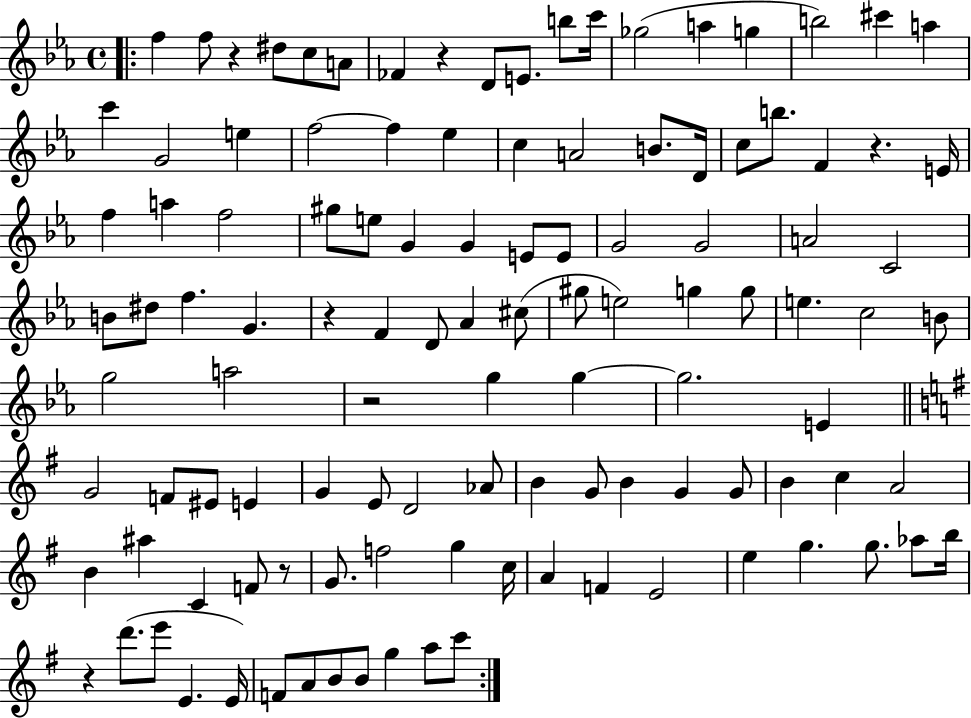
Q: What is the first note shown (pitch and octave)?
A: F5